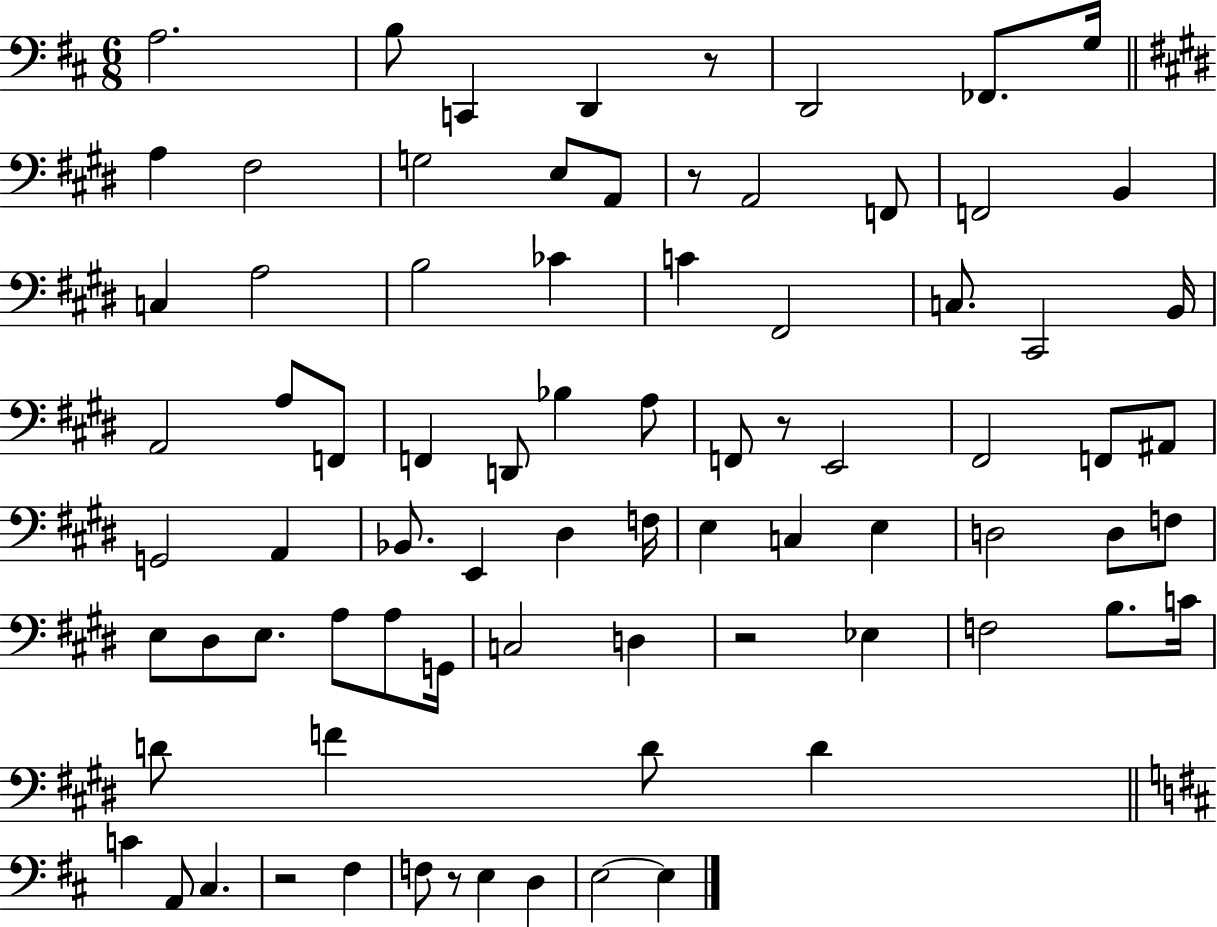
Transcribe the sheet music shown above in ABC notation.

X:1
T:
M:6/8
L:1/8
K:D clef=bass
A,6 | B, =C,,2 D,,2 z | D,,4 _F,,3/2 G,/2 ||
K:E clef=bass
A,2 F,4 | =G,4 E, A,, | z A,,4 =F,, | =F,,4 B,,2 |
=C,2 A,4 | B,4 _C2 | =C2 F,,4 | =C,3/2 ^C,,4 B,,/2 |
A,,4 A, =F,, | =F,,2 =D,, _B,2 A, | =F,, z E,,4 | F,,4 =F,, ^A,, |
=G,,4 A,,2 | _B,,3/2 E,,2 D,2 =F,/2 | E,2 =C,2 E,2 | =D,4 =D, =F, |
E, D, E,3/2 A, A, =G,,/2 | =C,4 =D,2 | z4 _E,2 | =F,4 B,3/2 =C/2 |
=D =F2 =D =D2 ||
K:D clef=bass
=C2 A,, ^C,3 | z4 F,2 | =F, z E,2 D,2 | E,4- E,2 |]